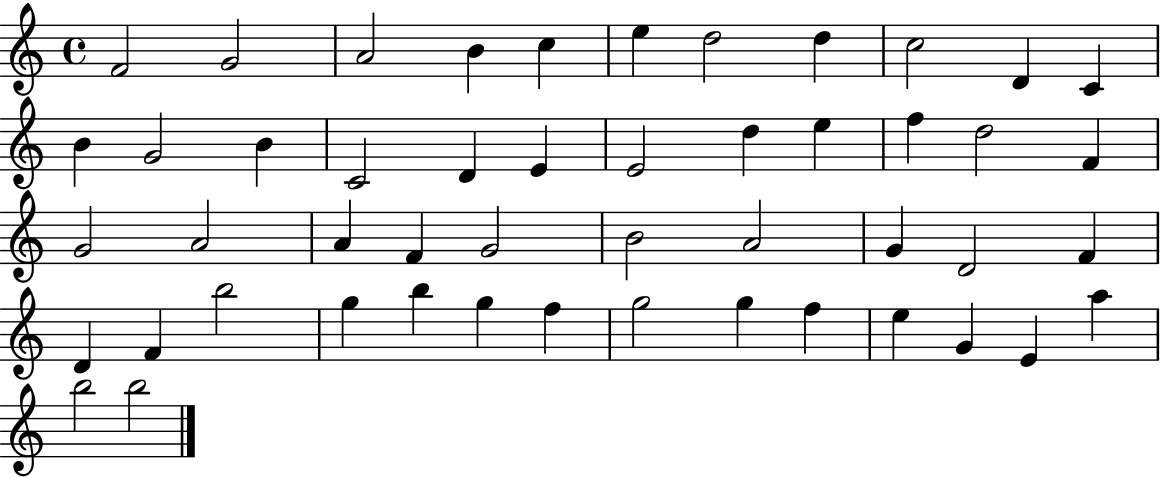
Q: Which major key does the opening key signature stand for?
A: C major